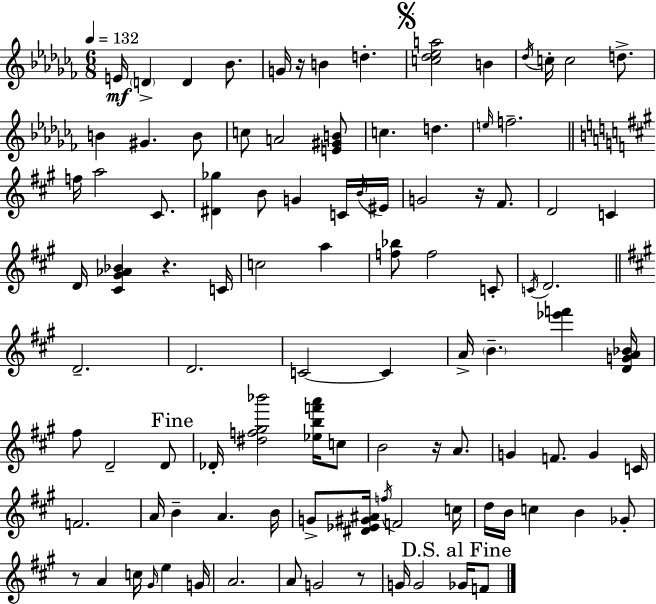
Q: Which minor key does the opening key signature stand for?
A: Ab minor